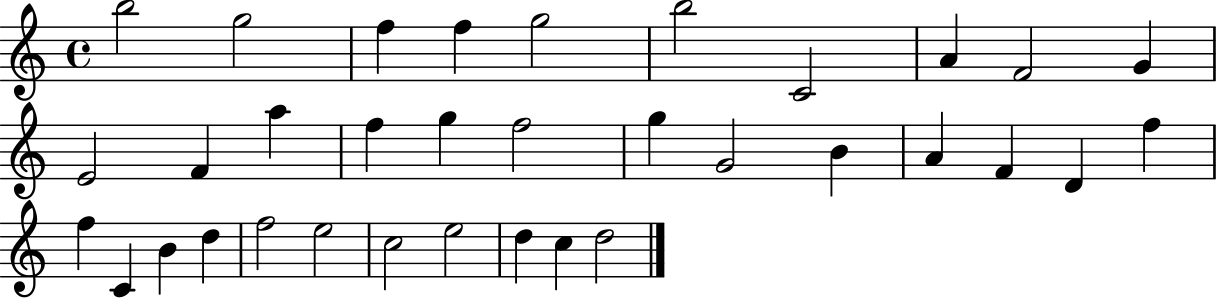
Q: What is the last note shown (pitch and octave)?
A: D5